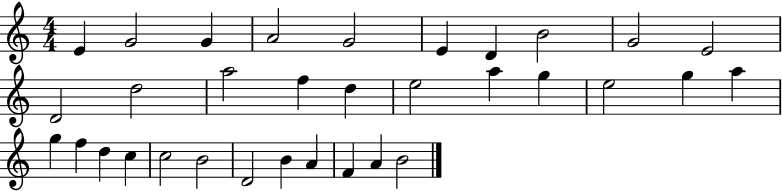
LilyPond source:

{
  \clef treble
  \numericTimeSignature
  \time 4/4
  \key c \major
  e'4 g'2 g'4 | a'2 g'2 | e'4 d'4 b'2 | g'2 e'2 | \break d'2 d''2 | a''2 f''4 d''4 | e''2 a''4 g''4 | e''2 g''4 a''4 | \break g''4 f''4 d''4 c''4 | c''2 b'2 | d'2 b'4 a'4 | f'4 a'4 b'2 | \break \bar "|."
}